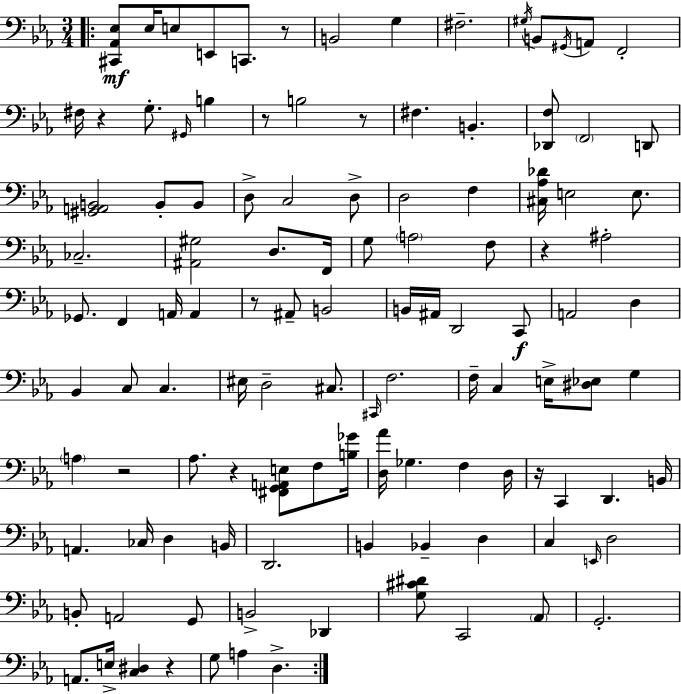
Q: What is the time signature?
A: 3/4